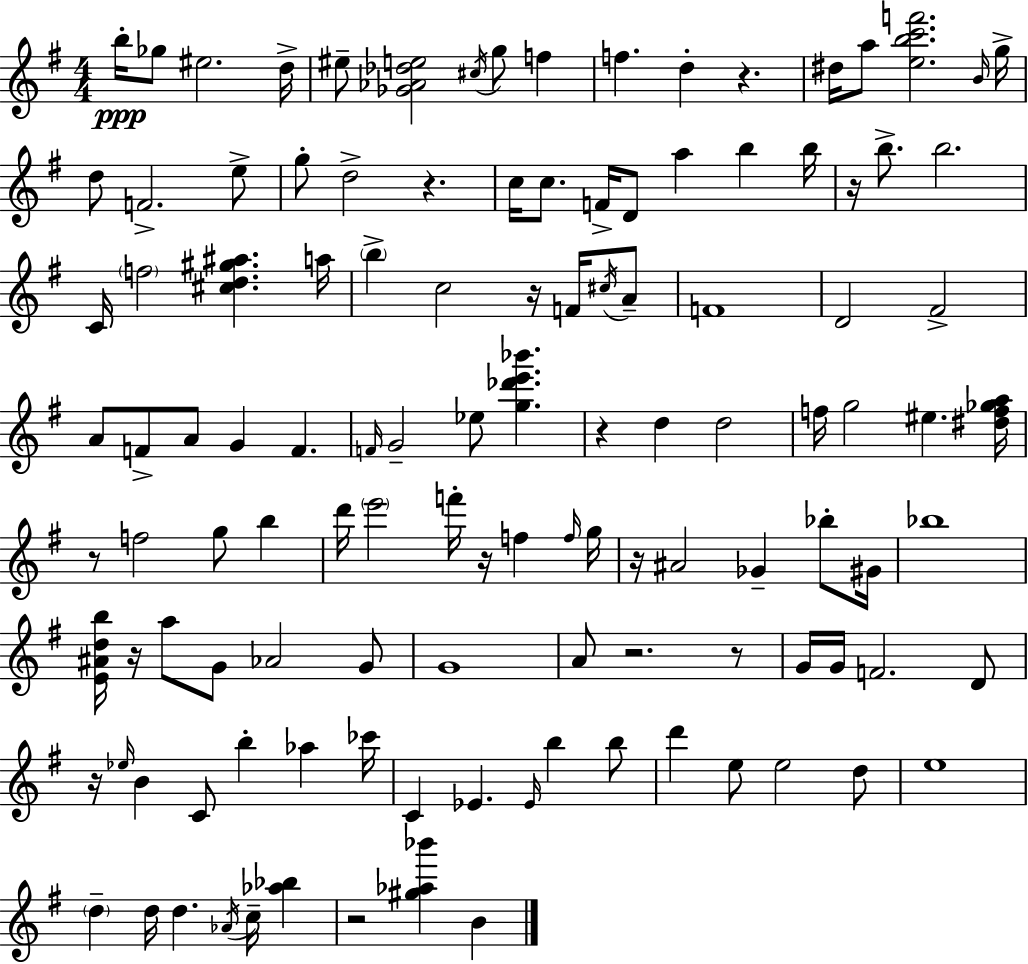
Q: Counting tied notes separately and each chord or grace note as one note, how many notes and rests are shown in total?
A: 119